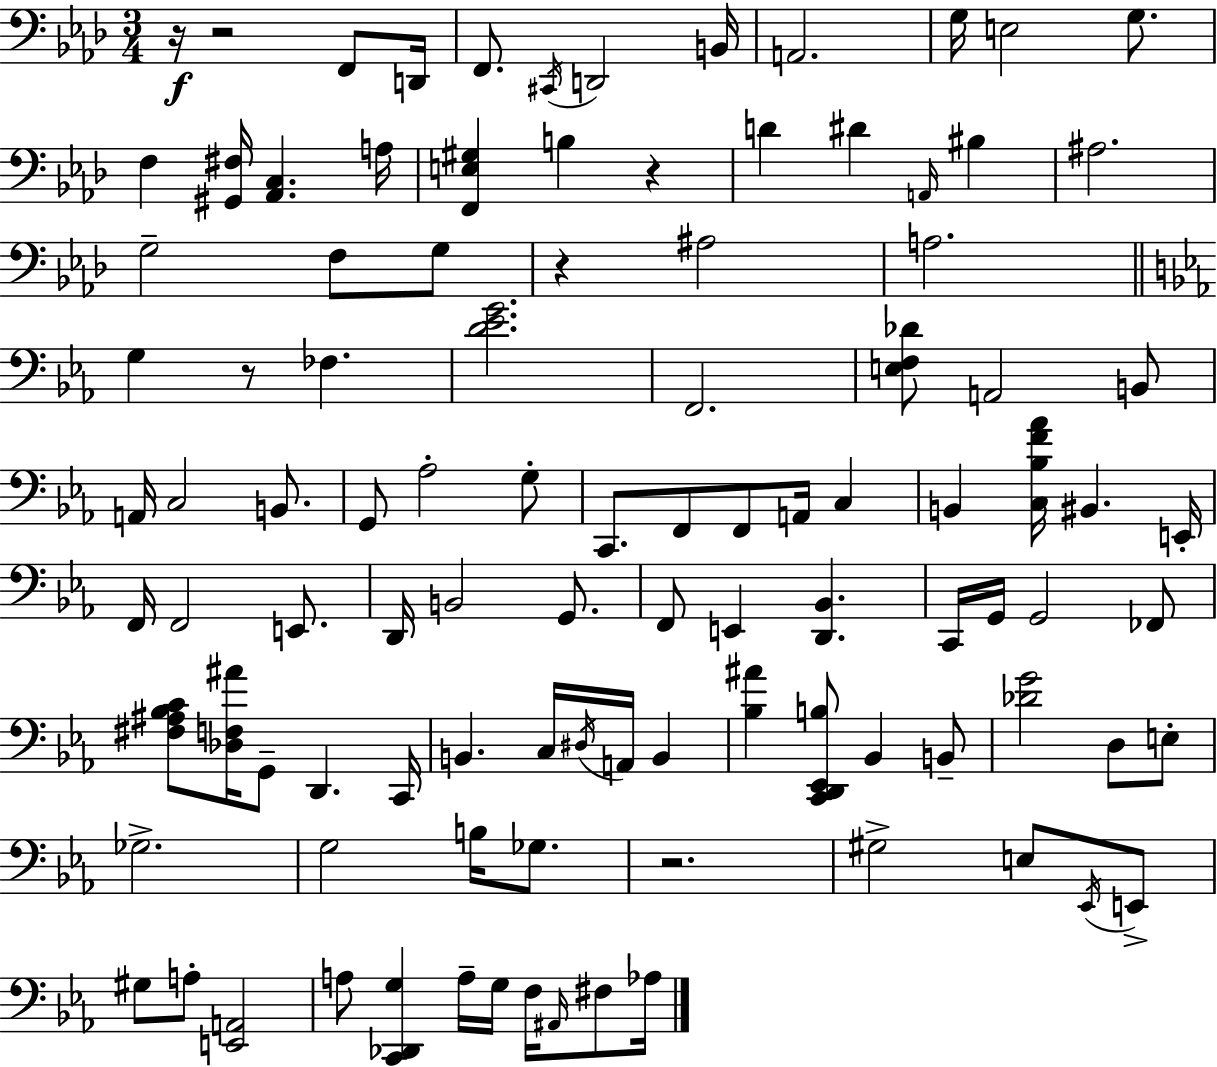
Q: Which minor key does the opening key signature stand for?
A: F minor